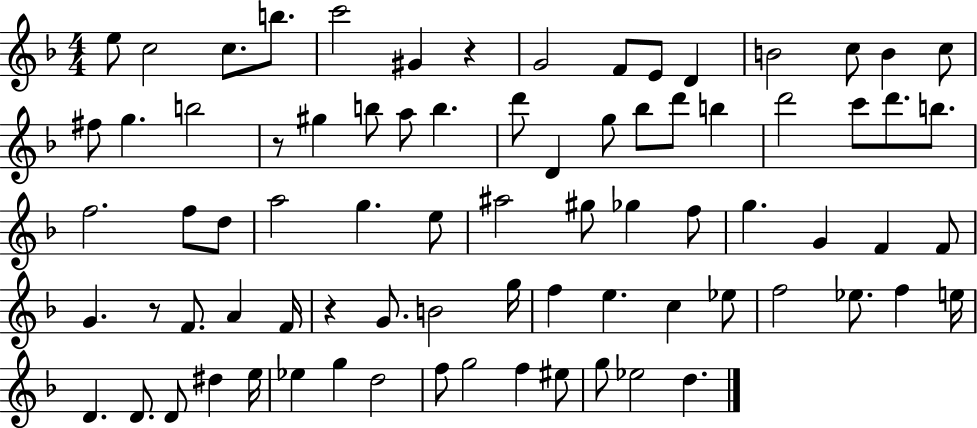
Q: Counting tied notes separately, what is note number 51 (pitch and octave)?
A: B4